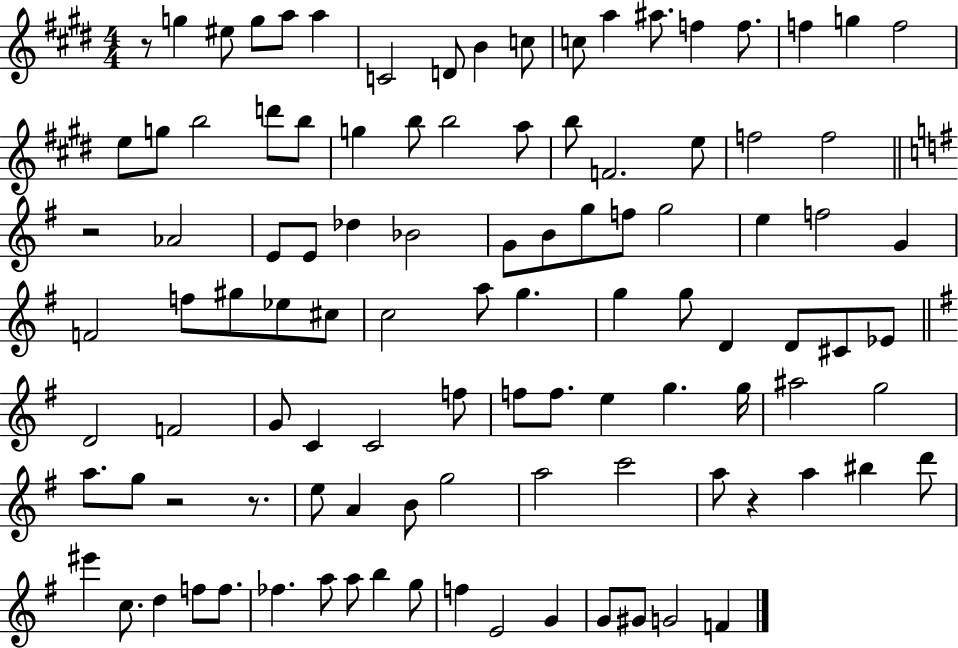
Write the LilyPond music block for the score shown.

{
  \clef treble
  \numericTimeSignature
  \time 4/4
  \key e \major
  r8 g''4 eis''8 g''8 a''8 a''4 | c'2 d'8 b'4 c''8 | c''8 a''4 ais''8. f''4 f''8. | f''4 g''4 f''2 | \break e''8 g''8 b''2 d'''8 b''8 | g''4 b''8 b''2 a''8 | b''8 f'2. e''8 | f''2 f''2 | \break \bar "||" \break \key g \major r2 aes'2 | e'8 e'8 des''4 bes'2 | g'8 b'8 g''8 f''8 g''2 | e''4 f''2 g'4 | \break f'2 f''8 gis''8 ees''8 cis''8 | c''2 a''8 g''4. | g''4 g''8 d'4 d'8 cis'8 ees'8 | \bar "||" \break \key g \major d'2 f'2 | g'8 c'4 c'2 f''8 | f''8 f''8. e''4 g''4. g''16 | ais''2 g''2 | \break a''8. g''8 r2 r8. | e''8 a'4 b'8 g''2 | a''2 c'''2 | a''8 r4 a''4 bis''4 d'''8 | \break eis'''4 c''8. d''4 f''8 f''8. | fes''4. a''8 a''8 b''4 g''8 | f''4 e'2 g'4 | g'8 gis'8 g'2 f'4 | \break \bar "|."
}